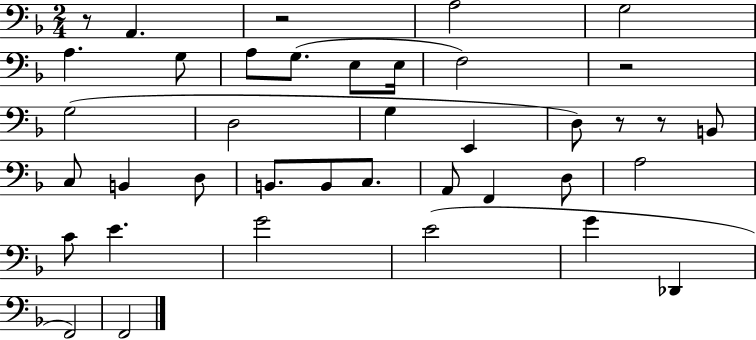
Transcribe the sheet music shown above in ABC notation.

X:1
T:
M:2/4
L:1/8
K:F clef=bass
z A,,3 | z4 | A,4 | G,4 |
A,3 G, | A, (G,3/2 E, E,/2 | F,4) | z4 |
(G,4 | D,4 | G,2 E,,2 | D,) z z =B,, |
C, =B,,2 D, | =B,,3/2 =B,, C,3/2 | A,, F,,2 D, | A,4 |
C E3 | G4 | (E4 | G2 _D,,2 |
F,,4) | F,,4 |]